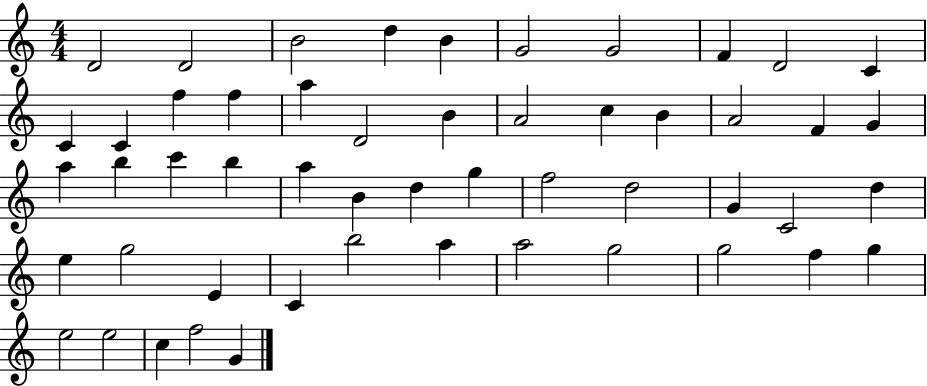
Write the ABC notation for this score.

X:1
T:
M:4/4
L:1/8
K:C
D4 D4 | B4 d2 B2 | G4 G4 | F2 D4 C2 |
C2 C2 f2 f2 | a2 D4 B2 | A4 c2 B2 | A4 F2 G2 |
a2 b2 c'2 b2 | a2 B2 d2 g2 | f4 d4 | G2 C4 d2 |
e2 g4 E2 | C2 b4 a2 | a4 g4 | g4 f2 g2 |
e4 e4 | c2 f4 G2 |]